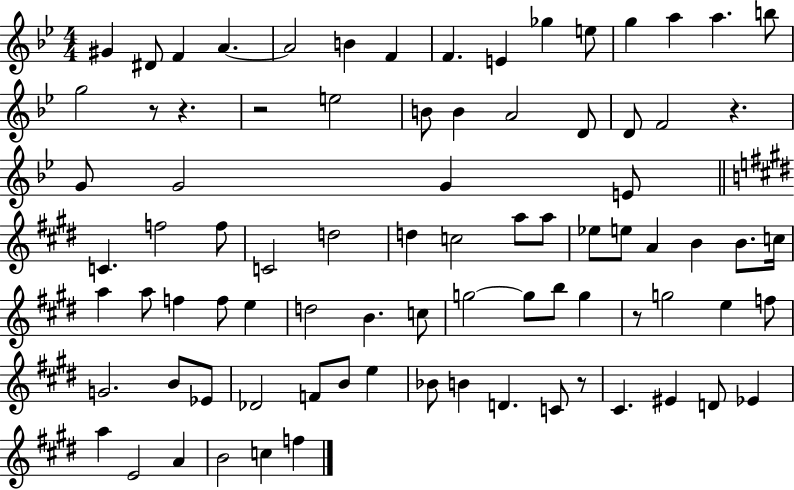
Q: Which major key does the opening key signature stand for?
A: Bb major